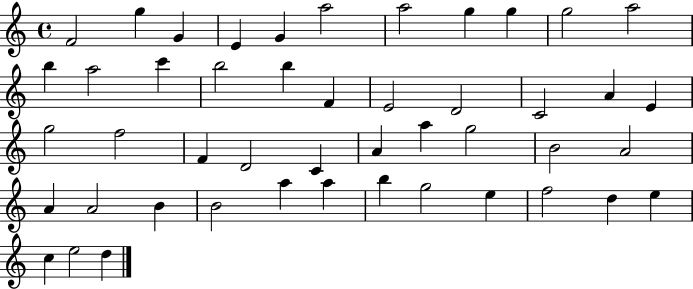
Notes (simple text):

F4/h G5/q G4/q E4/q G4/q A5/h A5/h G5/q G5/q G5/h A5/h B5/q A5/h C6/q B5/h B5/q F4/q E4/h D4/h C4/h A4/q E4/q G5/h F5/h F4/q D4/h C4/q A4/q A5/q G5/h B4/h A4/h A4/q A4/h B4/q B4/h A5/q A5/q B5/q G5/h E5/q F5/h D5/q E5/q C5/q E5/h D5/q